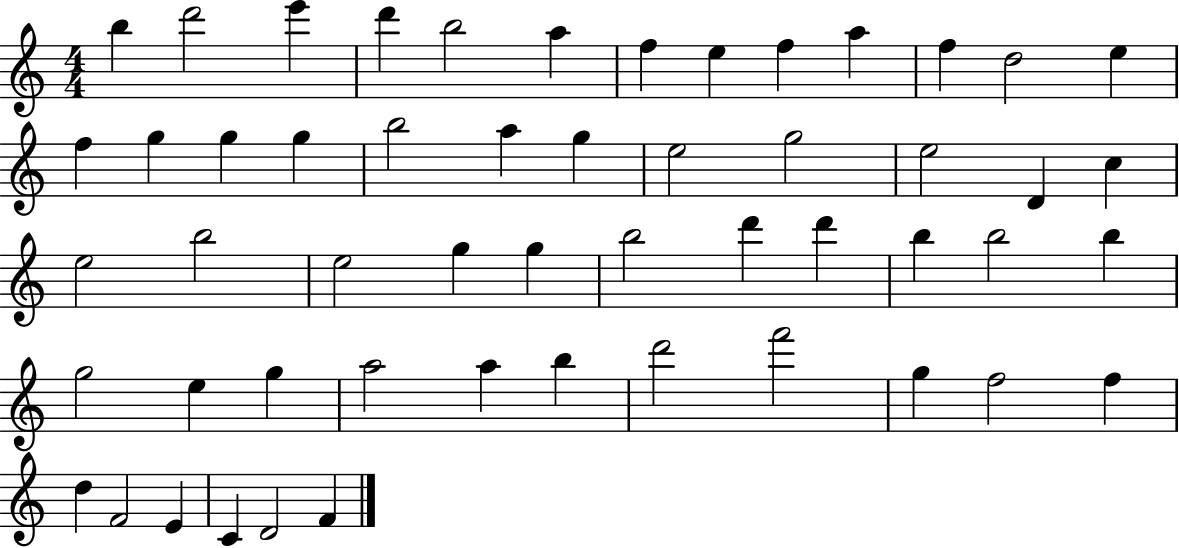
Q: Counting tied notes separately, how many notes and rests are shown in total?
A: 53